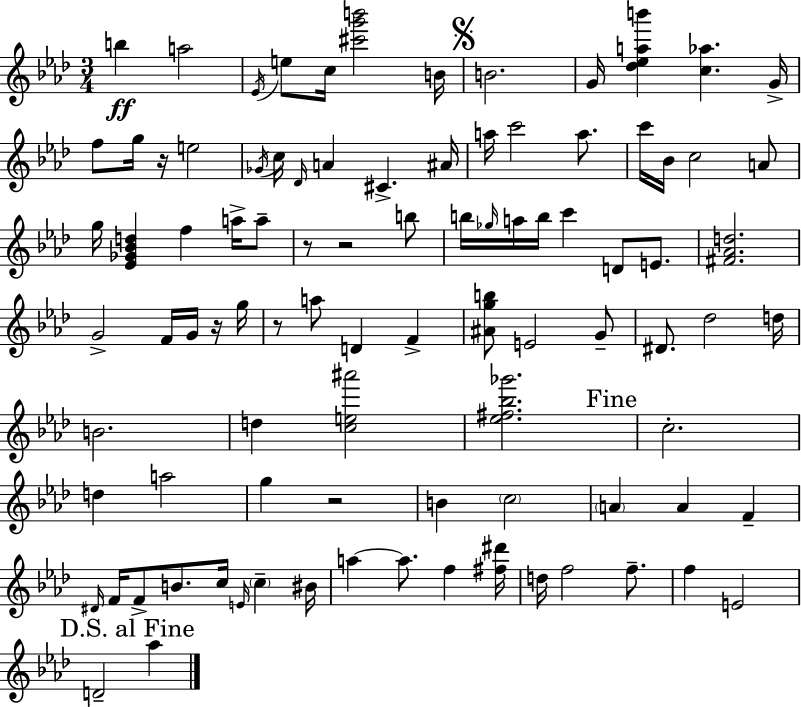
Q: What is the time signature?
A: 3/4